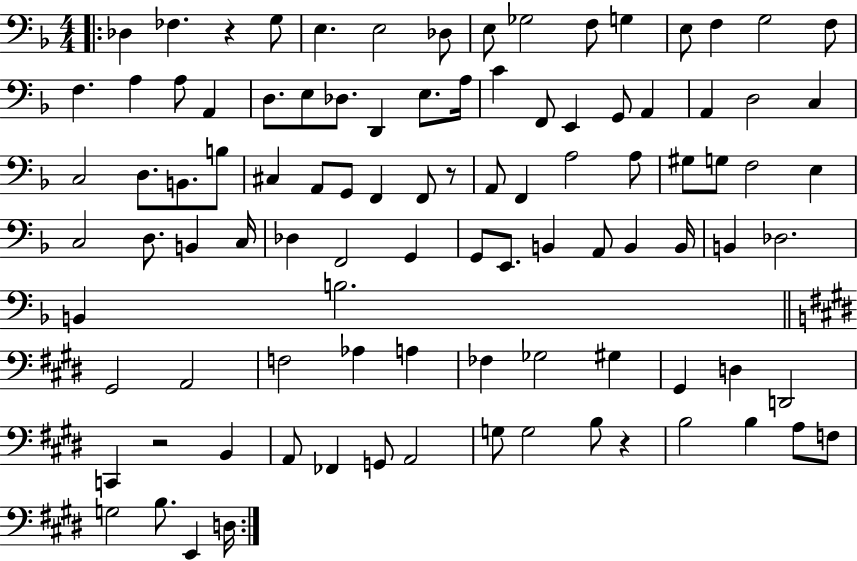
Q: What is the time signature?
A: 4/4